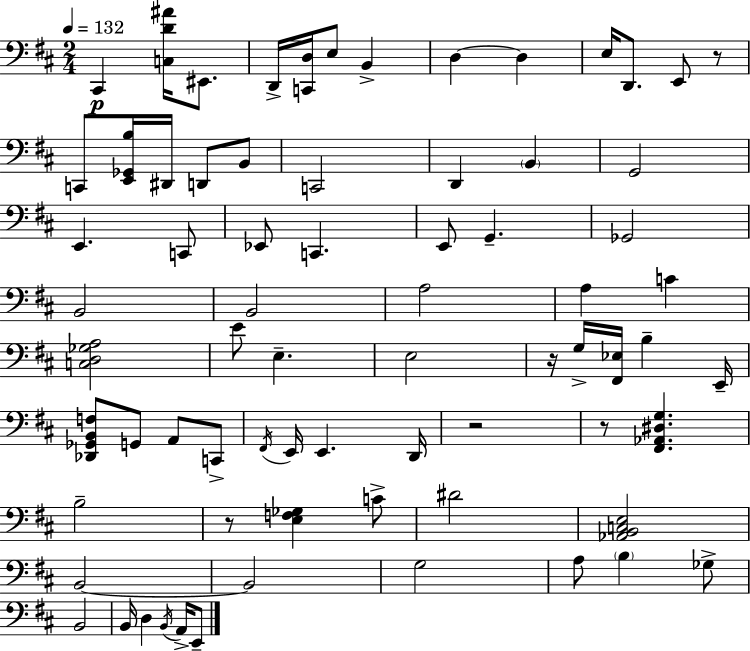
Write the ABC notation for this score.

X:1
T:
M:2/4
L:1/8
Q:1/4=132
K:D clef=bass
!p!C,,2 [=C,D^A]/2 ^E,,3/2 | !accent!D,,/2 [=C,,D,]/2 E, !accent!B,,2 | D,2- D,2 | E,/2 D,,3/2 E,, z |
=C,, [E,,_G,,B,]/2 ^D,,/2 =D,, B,, | =C,,4 | D,,2 B,,2 | G,,4 |
E,,3 =C,, | _E,, =C,,3 | E,, !tenuto!G,,3 | _G,,4 |
B,,4 | B,,4 | A,4 | A,2 =C2 |
[=C,D,_G,A,]4 | E !tenuto!E,3 | E,4 | z/2 !accent!G,/2 [F,,_E,]/2 !tenuto!B,2 !tenuto!=E,,/2 |
[_D,,_G,,B,,=F,] =G,, A,, !accent!=C,, | {/F,,/2} E,,/2 E,,3 D,,/2 | z4 | z [F,,_A,,^D,G,]3 |
!tenuto!B,4 | z [E,=F,_G,]2 !accent!=C | ^D4 | [_A,,B,,=C,E,]4 |
B,,4- | B,,4 | G,4 | A, B,2 !accent!_G, |
B,,4 | B,,/2 D,2 {/B,,/2} !accent!A,,/2 !tenuto!E,, |]